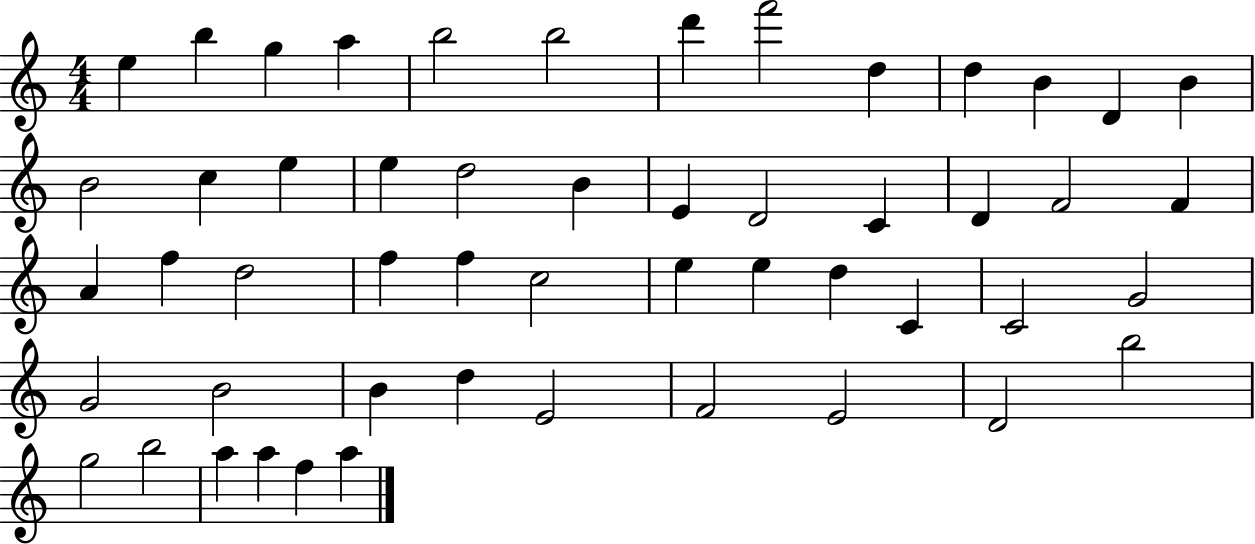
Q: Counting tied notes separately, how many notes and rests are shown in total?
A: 52